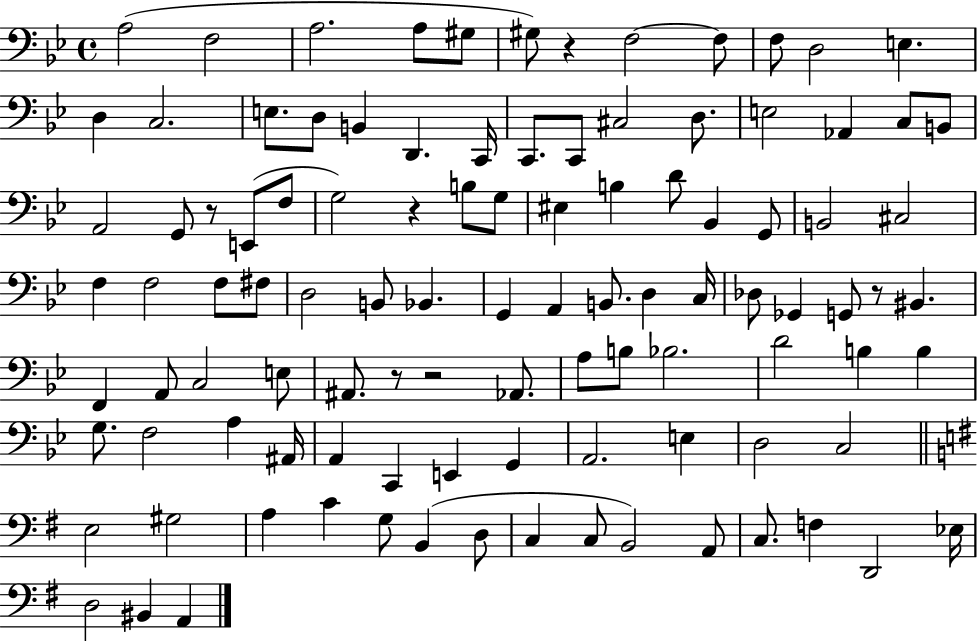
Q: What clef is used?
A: bass